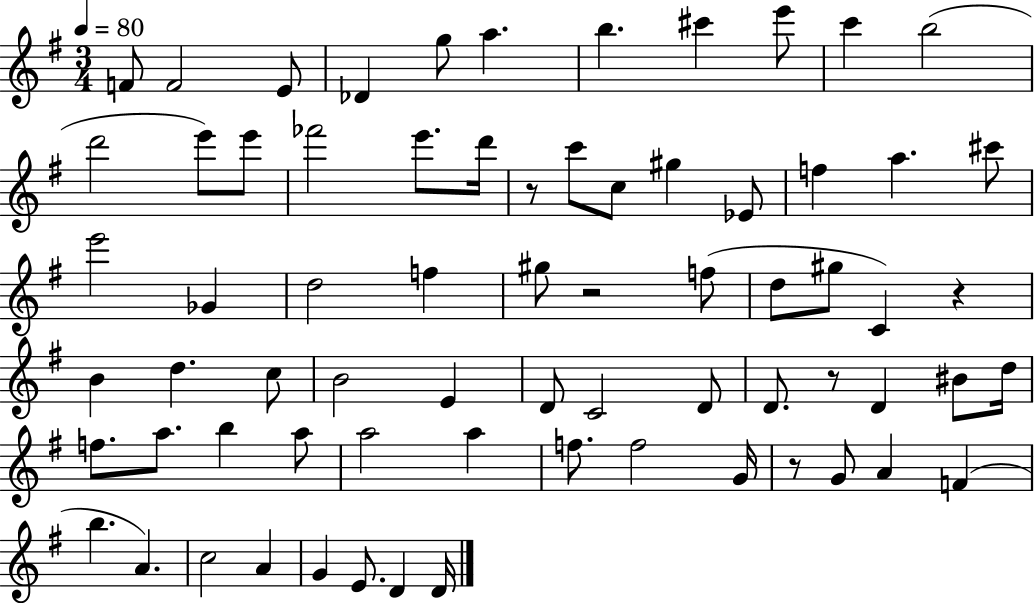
F4/e F4/h E4/e Db4/q G5/e A5/q. B5/q. C#6/q E6/e C6/q B5/h D6/h E6/e E6/e Fb6/h E6/e. D6/s R/e C6/e C5/e G#5/q Eb4/e F5/q A5/q. C#6/e E6/h Gb4/q D5/h F5/q G#5/e R/h F5/e D5/e G#5/e C4/q R/q B4/q D5/q. C5/e B4/h E4/q D4/e C4/h D4/e D4/e. R/e D4/q B#4/e D5/s F5/e. A5/e. B5/q A5/e A5/h A5/q F5/e. F5/h G4/s R/e G4/e A4/q F4/q B5/q. A4/q. C5/h A4/q G4/q E4/e. D4/q D4/s